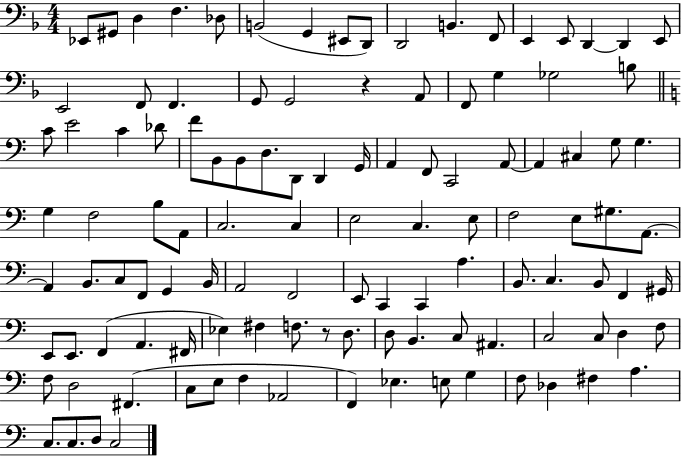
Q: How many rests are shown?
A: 2